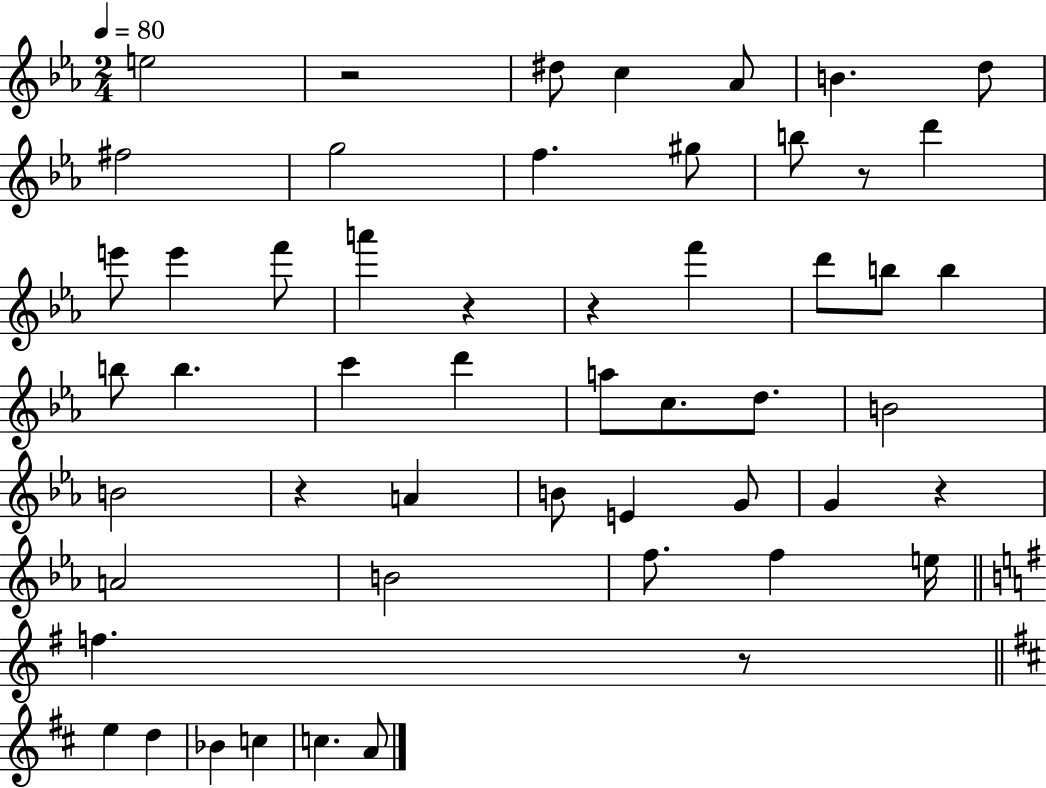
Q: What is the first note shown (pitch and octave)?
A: E5